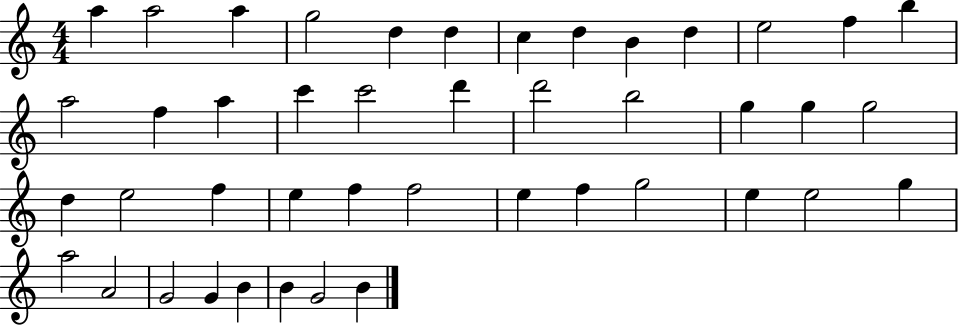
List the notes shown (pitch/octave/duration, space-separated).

A5/q A5/h A5/q G5/h D5/q D5/q C5/q D5/q B4/q D5/q E5/h F5/q B5/q A5/h F5/q A5/q C6/q C6/h D6/q D6/h B5/h G5/q G5/q G5/h D5/q E5/h F5/q E5/q F5/q F5/h E5/q F5/q G5/h E5/q E5/h G5/q A5/h A4/h G4/h G4/q B4/q B4/q G4/h B4/q